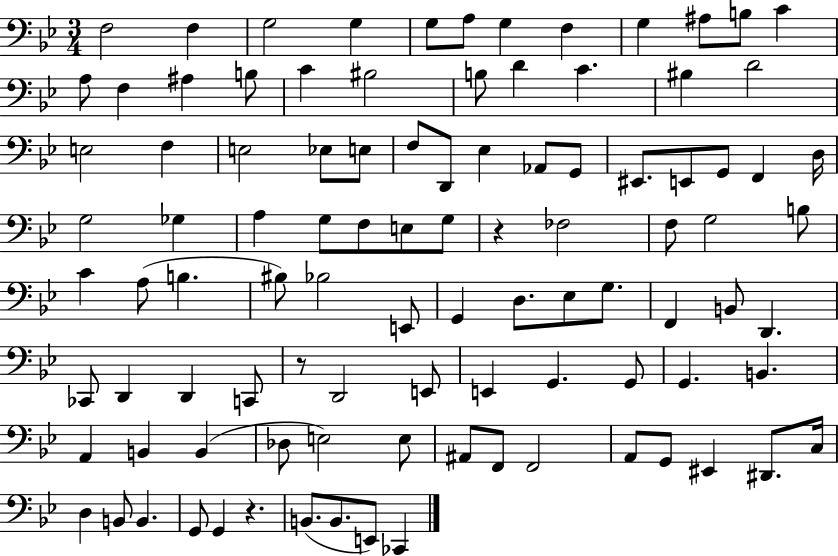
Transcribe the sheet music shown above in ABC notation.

X:1
T:
M:3/4
L:1/8
K:Bb clef=bass
F,4 F,2 | G,4 G,2 | G, A, G,2 F,2 | G,2 ^A, =B, C2 |
A, F,2 ^A,2 =B, | C2 ^B,4 | =B, D2 C3 | ^B,2 D4 |
=E,4 F,2 | =E,4 _E, =E, | F, D,, E,2 _A,, G,, | ^E,,3/2 =E,, G,, F,,2 D,/2 |
G,4 _G,2 | A,2 G, F, =E, G, | z2 _F,4 | F, G,4 =B, |
C2 (A, =B,3 | ^B,) _B,4 =E,, | G,,2 D,3/2 E, G,3/2 | F,,2 =B,, D,,3 |
_C,, D,,2 D,,2 =C,, | z D,,4 =E,, | =E,,2 G,,3 G,, | G,,3 =B,,3 |
A,,2 =B,,2 (=B,,2 | _D, =E,4) =E, | ^A,, F,, F,,4 | A,, G,, ^E,,2 ^D,,3/2 C,/2 |
D,2 =B,, =B,,3 | G,, G,,2 z3 | (=B,,3/2 =B,,3/2 =E,,) _C,,2 |]